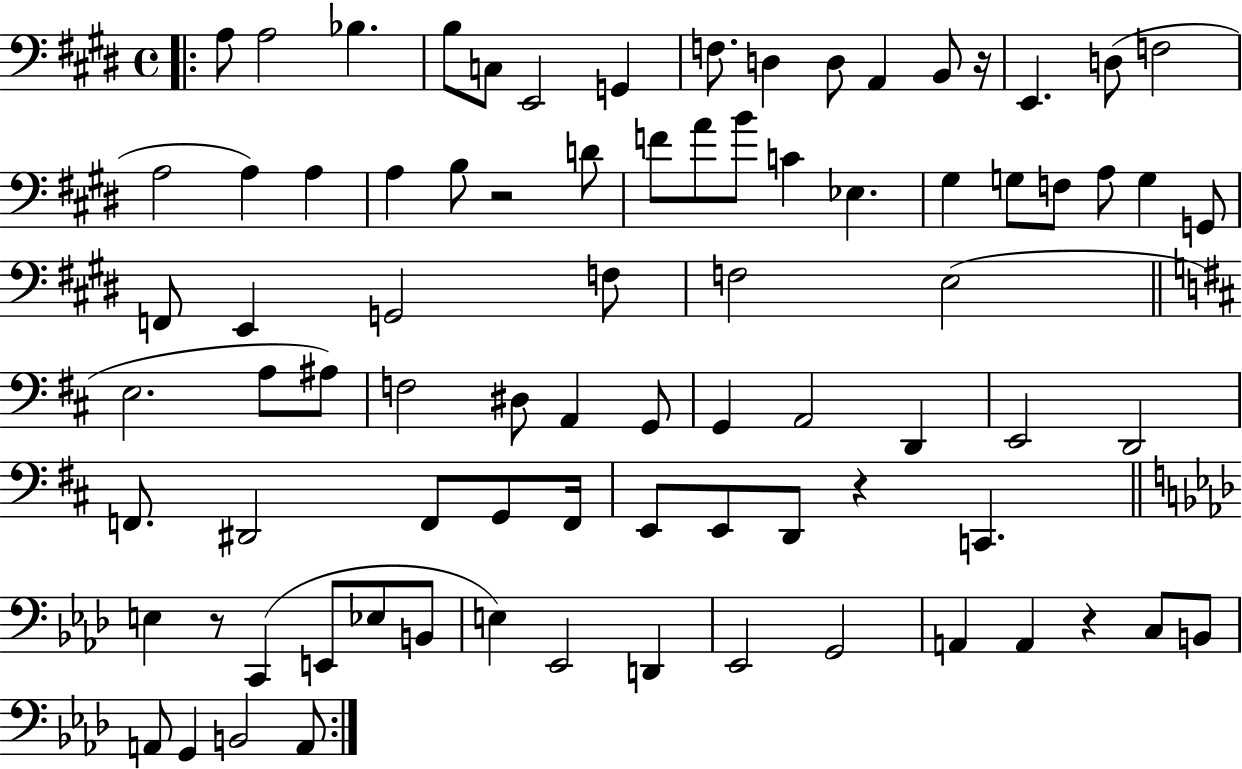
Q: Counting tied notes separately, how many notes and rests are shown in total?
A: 82